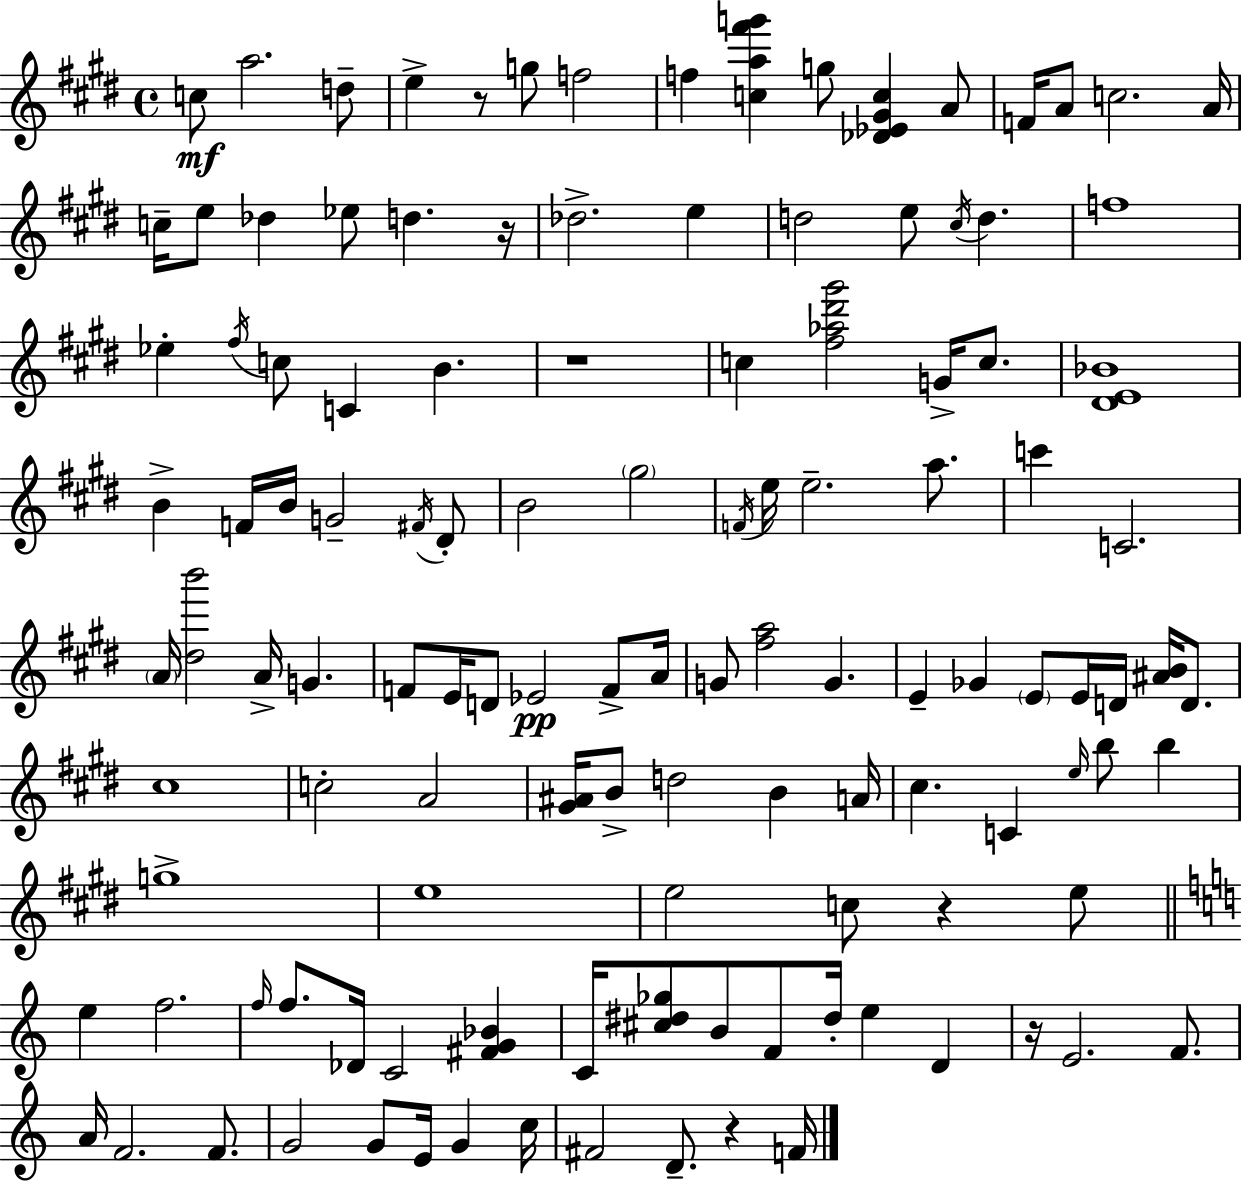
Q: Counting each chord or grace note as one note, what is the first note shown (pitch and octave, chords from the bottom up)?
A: C5